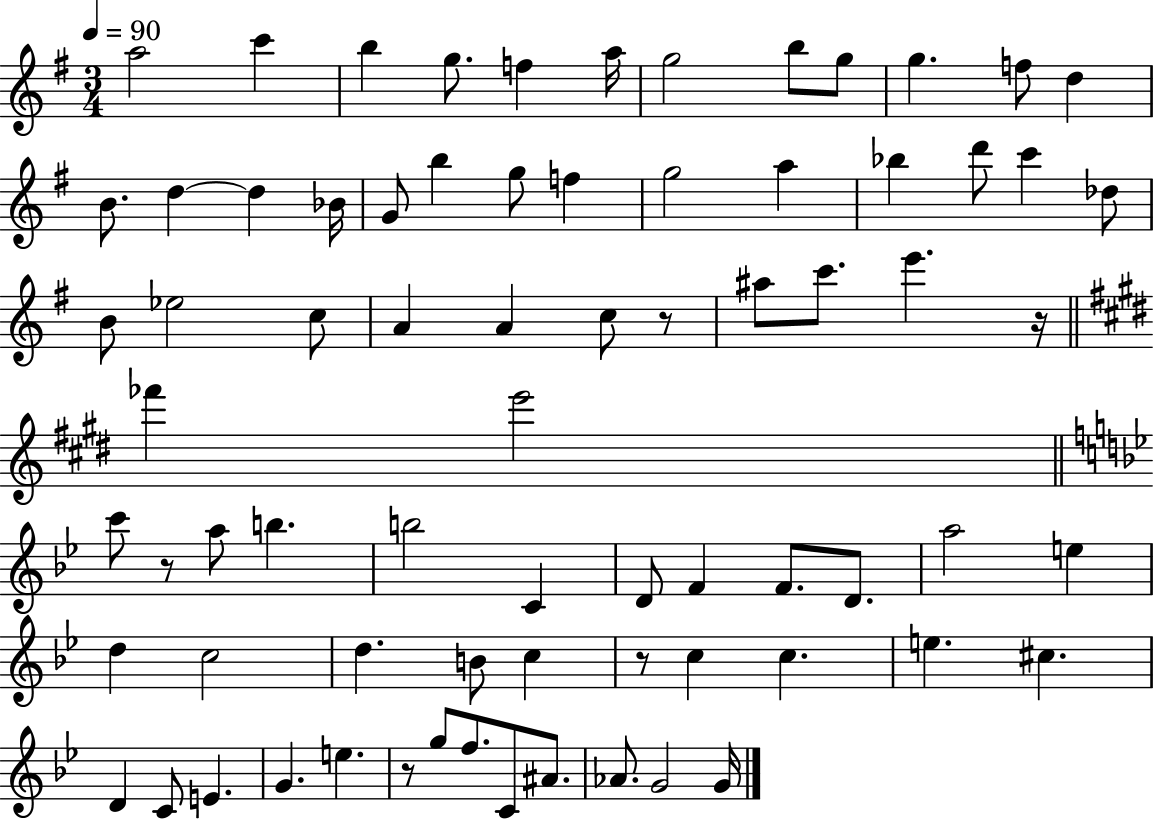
A5/h C6/q B5/q G5/e. F5/q A5/s G5/h B5/e G5/e G5/q. F5/e D5/q B4/e. D5/q D5/q Bb4/s G4/e B5/q G5/e F5/q G5/h A5/q Bb5/q D6/e C6/q Db5/e B4/e Eb5/h C5/e A4/q A4/q C5/e R/e A#5/e C6/e. E6/q. R/s Fb6/q E6/h C6/e R/e A5/e B5/q. B5/h C4/q D4/e F4/q F4/e. D4/e. A5/h E5/q D5/q C5/h D5/q. B4/e C5/q R/e C5/q C5/q. E5/q. C#5/q. D4/q C4/e E4/q. G4/q. E5/q. R/e G5/e F5/e. C4/e A#4/e. Ab4/e. G4/h G4/s